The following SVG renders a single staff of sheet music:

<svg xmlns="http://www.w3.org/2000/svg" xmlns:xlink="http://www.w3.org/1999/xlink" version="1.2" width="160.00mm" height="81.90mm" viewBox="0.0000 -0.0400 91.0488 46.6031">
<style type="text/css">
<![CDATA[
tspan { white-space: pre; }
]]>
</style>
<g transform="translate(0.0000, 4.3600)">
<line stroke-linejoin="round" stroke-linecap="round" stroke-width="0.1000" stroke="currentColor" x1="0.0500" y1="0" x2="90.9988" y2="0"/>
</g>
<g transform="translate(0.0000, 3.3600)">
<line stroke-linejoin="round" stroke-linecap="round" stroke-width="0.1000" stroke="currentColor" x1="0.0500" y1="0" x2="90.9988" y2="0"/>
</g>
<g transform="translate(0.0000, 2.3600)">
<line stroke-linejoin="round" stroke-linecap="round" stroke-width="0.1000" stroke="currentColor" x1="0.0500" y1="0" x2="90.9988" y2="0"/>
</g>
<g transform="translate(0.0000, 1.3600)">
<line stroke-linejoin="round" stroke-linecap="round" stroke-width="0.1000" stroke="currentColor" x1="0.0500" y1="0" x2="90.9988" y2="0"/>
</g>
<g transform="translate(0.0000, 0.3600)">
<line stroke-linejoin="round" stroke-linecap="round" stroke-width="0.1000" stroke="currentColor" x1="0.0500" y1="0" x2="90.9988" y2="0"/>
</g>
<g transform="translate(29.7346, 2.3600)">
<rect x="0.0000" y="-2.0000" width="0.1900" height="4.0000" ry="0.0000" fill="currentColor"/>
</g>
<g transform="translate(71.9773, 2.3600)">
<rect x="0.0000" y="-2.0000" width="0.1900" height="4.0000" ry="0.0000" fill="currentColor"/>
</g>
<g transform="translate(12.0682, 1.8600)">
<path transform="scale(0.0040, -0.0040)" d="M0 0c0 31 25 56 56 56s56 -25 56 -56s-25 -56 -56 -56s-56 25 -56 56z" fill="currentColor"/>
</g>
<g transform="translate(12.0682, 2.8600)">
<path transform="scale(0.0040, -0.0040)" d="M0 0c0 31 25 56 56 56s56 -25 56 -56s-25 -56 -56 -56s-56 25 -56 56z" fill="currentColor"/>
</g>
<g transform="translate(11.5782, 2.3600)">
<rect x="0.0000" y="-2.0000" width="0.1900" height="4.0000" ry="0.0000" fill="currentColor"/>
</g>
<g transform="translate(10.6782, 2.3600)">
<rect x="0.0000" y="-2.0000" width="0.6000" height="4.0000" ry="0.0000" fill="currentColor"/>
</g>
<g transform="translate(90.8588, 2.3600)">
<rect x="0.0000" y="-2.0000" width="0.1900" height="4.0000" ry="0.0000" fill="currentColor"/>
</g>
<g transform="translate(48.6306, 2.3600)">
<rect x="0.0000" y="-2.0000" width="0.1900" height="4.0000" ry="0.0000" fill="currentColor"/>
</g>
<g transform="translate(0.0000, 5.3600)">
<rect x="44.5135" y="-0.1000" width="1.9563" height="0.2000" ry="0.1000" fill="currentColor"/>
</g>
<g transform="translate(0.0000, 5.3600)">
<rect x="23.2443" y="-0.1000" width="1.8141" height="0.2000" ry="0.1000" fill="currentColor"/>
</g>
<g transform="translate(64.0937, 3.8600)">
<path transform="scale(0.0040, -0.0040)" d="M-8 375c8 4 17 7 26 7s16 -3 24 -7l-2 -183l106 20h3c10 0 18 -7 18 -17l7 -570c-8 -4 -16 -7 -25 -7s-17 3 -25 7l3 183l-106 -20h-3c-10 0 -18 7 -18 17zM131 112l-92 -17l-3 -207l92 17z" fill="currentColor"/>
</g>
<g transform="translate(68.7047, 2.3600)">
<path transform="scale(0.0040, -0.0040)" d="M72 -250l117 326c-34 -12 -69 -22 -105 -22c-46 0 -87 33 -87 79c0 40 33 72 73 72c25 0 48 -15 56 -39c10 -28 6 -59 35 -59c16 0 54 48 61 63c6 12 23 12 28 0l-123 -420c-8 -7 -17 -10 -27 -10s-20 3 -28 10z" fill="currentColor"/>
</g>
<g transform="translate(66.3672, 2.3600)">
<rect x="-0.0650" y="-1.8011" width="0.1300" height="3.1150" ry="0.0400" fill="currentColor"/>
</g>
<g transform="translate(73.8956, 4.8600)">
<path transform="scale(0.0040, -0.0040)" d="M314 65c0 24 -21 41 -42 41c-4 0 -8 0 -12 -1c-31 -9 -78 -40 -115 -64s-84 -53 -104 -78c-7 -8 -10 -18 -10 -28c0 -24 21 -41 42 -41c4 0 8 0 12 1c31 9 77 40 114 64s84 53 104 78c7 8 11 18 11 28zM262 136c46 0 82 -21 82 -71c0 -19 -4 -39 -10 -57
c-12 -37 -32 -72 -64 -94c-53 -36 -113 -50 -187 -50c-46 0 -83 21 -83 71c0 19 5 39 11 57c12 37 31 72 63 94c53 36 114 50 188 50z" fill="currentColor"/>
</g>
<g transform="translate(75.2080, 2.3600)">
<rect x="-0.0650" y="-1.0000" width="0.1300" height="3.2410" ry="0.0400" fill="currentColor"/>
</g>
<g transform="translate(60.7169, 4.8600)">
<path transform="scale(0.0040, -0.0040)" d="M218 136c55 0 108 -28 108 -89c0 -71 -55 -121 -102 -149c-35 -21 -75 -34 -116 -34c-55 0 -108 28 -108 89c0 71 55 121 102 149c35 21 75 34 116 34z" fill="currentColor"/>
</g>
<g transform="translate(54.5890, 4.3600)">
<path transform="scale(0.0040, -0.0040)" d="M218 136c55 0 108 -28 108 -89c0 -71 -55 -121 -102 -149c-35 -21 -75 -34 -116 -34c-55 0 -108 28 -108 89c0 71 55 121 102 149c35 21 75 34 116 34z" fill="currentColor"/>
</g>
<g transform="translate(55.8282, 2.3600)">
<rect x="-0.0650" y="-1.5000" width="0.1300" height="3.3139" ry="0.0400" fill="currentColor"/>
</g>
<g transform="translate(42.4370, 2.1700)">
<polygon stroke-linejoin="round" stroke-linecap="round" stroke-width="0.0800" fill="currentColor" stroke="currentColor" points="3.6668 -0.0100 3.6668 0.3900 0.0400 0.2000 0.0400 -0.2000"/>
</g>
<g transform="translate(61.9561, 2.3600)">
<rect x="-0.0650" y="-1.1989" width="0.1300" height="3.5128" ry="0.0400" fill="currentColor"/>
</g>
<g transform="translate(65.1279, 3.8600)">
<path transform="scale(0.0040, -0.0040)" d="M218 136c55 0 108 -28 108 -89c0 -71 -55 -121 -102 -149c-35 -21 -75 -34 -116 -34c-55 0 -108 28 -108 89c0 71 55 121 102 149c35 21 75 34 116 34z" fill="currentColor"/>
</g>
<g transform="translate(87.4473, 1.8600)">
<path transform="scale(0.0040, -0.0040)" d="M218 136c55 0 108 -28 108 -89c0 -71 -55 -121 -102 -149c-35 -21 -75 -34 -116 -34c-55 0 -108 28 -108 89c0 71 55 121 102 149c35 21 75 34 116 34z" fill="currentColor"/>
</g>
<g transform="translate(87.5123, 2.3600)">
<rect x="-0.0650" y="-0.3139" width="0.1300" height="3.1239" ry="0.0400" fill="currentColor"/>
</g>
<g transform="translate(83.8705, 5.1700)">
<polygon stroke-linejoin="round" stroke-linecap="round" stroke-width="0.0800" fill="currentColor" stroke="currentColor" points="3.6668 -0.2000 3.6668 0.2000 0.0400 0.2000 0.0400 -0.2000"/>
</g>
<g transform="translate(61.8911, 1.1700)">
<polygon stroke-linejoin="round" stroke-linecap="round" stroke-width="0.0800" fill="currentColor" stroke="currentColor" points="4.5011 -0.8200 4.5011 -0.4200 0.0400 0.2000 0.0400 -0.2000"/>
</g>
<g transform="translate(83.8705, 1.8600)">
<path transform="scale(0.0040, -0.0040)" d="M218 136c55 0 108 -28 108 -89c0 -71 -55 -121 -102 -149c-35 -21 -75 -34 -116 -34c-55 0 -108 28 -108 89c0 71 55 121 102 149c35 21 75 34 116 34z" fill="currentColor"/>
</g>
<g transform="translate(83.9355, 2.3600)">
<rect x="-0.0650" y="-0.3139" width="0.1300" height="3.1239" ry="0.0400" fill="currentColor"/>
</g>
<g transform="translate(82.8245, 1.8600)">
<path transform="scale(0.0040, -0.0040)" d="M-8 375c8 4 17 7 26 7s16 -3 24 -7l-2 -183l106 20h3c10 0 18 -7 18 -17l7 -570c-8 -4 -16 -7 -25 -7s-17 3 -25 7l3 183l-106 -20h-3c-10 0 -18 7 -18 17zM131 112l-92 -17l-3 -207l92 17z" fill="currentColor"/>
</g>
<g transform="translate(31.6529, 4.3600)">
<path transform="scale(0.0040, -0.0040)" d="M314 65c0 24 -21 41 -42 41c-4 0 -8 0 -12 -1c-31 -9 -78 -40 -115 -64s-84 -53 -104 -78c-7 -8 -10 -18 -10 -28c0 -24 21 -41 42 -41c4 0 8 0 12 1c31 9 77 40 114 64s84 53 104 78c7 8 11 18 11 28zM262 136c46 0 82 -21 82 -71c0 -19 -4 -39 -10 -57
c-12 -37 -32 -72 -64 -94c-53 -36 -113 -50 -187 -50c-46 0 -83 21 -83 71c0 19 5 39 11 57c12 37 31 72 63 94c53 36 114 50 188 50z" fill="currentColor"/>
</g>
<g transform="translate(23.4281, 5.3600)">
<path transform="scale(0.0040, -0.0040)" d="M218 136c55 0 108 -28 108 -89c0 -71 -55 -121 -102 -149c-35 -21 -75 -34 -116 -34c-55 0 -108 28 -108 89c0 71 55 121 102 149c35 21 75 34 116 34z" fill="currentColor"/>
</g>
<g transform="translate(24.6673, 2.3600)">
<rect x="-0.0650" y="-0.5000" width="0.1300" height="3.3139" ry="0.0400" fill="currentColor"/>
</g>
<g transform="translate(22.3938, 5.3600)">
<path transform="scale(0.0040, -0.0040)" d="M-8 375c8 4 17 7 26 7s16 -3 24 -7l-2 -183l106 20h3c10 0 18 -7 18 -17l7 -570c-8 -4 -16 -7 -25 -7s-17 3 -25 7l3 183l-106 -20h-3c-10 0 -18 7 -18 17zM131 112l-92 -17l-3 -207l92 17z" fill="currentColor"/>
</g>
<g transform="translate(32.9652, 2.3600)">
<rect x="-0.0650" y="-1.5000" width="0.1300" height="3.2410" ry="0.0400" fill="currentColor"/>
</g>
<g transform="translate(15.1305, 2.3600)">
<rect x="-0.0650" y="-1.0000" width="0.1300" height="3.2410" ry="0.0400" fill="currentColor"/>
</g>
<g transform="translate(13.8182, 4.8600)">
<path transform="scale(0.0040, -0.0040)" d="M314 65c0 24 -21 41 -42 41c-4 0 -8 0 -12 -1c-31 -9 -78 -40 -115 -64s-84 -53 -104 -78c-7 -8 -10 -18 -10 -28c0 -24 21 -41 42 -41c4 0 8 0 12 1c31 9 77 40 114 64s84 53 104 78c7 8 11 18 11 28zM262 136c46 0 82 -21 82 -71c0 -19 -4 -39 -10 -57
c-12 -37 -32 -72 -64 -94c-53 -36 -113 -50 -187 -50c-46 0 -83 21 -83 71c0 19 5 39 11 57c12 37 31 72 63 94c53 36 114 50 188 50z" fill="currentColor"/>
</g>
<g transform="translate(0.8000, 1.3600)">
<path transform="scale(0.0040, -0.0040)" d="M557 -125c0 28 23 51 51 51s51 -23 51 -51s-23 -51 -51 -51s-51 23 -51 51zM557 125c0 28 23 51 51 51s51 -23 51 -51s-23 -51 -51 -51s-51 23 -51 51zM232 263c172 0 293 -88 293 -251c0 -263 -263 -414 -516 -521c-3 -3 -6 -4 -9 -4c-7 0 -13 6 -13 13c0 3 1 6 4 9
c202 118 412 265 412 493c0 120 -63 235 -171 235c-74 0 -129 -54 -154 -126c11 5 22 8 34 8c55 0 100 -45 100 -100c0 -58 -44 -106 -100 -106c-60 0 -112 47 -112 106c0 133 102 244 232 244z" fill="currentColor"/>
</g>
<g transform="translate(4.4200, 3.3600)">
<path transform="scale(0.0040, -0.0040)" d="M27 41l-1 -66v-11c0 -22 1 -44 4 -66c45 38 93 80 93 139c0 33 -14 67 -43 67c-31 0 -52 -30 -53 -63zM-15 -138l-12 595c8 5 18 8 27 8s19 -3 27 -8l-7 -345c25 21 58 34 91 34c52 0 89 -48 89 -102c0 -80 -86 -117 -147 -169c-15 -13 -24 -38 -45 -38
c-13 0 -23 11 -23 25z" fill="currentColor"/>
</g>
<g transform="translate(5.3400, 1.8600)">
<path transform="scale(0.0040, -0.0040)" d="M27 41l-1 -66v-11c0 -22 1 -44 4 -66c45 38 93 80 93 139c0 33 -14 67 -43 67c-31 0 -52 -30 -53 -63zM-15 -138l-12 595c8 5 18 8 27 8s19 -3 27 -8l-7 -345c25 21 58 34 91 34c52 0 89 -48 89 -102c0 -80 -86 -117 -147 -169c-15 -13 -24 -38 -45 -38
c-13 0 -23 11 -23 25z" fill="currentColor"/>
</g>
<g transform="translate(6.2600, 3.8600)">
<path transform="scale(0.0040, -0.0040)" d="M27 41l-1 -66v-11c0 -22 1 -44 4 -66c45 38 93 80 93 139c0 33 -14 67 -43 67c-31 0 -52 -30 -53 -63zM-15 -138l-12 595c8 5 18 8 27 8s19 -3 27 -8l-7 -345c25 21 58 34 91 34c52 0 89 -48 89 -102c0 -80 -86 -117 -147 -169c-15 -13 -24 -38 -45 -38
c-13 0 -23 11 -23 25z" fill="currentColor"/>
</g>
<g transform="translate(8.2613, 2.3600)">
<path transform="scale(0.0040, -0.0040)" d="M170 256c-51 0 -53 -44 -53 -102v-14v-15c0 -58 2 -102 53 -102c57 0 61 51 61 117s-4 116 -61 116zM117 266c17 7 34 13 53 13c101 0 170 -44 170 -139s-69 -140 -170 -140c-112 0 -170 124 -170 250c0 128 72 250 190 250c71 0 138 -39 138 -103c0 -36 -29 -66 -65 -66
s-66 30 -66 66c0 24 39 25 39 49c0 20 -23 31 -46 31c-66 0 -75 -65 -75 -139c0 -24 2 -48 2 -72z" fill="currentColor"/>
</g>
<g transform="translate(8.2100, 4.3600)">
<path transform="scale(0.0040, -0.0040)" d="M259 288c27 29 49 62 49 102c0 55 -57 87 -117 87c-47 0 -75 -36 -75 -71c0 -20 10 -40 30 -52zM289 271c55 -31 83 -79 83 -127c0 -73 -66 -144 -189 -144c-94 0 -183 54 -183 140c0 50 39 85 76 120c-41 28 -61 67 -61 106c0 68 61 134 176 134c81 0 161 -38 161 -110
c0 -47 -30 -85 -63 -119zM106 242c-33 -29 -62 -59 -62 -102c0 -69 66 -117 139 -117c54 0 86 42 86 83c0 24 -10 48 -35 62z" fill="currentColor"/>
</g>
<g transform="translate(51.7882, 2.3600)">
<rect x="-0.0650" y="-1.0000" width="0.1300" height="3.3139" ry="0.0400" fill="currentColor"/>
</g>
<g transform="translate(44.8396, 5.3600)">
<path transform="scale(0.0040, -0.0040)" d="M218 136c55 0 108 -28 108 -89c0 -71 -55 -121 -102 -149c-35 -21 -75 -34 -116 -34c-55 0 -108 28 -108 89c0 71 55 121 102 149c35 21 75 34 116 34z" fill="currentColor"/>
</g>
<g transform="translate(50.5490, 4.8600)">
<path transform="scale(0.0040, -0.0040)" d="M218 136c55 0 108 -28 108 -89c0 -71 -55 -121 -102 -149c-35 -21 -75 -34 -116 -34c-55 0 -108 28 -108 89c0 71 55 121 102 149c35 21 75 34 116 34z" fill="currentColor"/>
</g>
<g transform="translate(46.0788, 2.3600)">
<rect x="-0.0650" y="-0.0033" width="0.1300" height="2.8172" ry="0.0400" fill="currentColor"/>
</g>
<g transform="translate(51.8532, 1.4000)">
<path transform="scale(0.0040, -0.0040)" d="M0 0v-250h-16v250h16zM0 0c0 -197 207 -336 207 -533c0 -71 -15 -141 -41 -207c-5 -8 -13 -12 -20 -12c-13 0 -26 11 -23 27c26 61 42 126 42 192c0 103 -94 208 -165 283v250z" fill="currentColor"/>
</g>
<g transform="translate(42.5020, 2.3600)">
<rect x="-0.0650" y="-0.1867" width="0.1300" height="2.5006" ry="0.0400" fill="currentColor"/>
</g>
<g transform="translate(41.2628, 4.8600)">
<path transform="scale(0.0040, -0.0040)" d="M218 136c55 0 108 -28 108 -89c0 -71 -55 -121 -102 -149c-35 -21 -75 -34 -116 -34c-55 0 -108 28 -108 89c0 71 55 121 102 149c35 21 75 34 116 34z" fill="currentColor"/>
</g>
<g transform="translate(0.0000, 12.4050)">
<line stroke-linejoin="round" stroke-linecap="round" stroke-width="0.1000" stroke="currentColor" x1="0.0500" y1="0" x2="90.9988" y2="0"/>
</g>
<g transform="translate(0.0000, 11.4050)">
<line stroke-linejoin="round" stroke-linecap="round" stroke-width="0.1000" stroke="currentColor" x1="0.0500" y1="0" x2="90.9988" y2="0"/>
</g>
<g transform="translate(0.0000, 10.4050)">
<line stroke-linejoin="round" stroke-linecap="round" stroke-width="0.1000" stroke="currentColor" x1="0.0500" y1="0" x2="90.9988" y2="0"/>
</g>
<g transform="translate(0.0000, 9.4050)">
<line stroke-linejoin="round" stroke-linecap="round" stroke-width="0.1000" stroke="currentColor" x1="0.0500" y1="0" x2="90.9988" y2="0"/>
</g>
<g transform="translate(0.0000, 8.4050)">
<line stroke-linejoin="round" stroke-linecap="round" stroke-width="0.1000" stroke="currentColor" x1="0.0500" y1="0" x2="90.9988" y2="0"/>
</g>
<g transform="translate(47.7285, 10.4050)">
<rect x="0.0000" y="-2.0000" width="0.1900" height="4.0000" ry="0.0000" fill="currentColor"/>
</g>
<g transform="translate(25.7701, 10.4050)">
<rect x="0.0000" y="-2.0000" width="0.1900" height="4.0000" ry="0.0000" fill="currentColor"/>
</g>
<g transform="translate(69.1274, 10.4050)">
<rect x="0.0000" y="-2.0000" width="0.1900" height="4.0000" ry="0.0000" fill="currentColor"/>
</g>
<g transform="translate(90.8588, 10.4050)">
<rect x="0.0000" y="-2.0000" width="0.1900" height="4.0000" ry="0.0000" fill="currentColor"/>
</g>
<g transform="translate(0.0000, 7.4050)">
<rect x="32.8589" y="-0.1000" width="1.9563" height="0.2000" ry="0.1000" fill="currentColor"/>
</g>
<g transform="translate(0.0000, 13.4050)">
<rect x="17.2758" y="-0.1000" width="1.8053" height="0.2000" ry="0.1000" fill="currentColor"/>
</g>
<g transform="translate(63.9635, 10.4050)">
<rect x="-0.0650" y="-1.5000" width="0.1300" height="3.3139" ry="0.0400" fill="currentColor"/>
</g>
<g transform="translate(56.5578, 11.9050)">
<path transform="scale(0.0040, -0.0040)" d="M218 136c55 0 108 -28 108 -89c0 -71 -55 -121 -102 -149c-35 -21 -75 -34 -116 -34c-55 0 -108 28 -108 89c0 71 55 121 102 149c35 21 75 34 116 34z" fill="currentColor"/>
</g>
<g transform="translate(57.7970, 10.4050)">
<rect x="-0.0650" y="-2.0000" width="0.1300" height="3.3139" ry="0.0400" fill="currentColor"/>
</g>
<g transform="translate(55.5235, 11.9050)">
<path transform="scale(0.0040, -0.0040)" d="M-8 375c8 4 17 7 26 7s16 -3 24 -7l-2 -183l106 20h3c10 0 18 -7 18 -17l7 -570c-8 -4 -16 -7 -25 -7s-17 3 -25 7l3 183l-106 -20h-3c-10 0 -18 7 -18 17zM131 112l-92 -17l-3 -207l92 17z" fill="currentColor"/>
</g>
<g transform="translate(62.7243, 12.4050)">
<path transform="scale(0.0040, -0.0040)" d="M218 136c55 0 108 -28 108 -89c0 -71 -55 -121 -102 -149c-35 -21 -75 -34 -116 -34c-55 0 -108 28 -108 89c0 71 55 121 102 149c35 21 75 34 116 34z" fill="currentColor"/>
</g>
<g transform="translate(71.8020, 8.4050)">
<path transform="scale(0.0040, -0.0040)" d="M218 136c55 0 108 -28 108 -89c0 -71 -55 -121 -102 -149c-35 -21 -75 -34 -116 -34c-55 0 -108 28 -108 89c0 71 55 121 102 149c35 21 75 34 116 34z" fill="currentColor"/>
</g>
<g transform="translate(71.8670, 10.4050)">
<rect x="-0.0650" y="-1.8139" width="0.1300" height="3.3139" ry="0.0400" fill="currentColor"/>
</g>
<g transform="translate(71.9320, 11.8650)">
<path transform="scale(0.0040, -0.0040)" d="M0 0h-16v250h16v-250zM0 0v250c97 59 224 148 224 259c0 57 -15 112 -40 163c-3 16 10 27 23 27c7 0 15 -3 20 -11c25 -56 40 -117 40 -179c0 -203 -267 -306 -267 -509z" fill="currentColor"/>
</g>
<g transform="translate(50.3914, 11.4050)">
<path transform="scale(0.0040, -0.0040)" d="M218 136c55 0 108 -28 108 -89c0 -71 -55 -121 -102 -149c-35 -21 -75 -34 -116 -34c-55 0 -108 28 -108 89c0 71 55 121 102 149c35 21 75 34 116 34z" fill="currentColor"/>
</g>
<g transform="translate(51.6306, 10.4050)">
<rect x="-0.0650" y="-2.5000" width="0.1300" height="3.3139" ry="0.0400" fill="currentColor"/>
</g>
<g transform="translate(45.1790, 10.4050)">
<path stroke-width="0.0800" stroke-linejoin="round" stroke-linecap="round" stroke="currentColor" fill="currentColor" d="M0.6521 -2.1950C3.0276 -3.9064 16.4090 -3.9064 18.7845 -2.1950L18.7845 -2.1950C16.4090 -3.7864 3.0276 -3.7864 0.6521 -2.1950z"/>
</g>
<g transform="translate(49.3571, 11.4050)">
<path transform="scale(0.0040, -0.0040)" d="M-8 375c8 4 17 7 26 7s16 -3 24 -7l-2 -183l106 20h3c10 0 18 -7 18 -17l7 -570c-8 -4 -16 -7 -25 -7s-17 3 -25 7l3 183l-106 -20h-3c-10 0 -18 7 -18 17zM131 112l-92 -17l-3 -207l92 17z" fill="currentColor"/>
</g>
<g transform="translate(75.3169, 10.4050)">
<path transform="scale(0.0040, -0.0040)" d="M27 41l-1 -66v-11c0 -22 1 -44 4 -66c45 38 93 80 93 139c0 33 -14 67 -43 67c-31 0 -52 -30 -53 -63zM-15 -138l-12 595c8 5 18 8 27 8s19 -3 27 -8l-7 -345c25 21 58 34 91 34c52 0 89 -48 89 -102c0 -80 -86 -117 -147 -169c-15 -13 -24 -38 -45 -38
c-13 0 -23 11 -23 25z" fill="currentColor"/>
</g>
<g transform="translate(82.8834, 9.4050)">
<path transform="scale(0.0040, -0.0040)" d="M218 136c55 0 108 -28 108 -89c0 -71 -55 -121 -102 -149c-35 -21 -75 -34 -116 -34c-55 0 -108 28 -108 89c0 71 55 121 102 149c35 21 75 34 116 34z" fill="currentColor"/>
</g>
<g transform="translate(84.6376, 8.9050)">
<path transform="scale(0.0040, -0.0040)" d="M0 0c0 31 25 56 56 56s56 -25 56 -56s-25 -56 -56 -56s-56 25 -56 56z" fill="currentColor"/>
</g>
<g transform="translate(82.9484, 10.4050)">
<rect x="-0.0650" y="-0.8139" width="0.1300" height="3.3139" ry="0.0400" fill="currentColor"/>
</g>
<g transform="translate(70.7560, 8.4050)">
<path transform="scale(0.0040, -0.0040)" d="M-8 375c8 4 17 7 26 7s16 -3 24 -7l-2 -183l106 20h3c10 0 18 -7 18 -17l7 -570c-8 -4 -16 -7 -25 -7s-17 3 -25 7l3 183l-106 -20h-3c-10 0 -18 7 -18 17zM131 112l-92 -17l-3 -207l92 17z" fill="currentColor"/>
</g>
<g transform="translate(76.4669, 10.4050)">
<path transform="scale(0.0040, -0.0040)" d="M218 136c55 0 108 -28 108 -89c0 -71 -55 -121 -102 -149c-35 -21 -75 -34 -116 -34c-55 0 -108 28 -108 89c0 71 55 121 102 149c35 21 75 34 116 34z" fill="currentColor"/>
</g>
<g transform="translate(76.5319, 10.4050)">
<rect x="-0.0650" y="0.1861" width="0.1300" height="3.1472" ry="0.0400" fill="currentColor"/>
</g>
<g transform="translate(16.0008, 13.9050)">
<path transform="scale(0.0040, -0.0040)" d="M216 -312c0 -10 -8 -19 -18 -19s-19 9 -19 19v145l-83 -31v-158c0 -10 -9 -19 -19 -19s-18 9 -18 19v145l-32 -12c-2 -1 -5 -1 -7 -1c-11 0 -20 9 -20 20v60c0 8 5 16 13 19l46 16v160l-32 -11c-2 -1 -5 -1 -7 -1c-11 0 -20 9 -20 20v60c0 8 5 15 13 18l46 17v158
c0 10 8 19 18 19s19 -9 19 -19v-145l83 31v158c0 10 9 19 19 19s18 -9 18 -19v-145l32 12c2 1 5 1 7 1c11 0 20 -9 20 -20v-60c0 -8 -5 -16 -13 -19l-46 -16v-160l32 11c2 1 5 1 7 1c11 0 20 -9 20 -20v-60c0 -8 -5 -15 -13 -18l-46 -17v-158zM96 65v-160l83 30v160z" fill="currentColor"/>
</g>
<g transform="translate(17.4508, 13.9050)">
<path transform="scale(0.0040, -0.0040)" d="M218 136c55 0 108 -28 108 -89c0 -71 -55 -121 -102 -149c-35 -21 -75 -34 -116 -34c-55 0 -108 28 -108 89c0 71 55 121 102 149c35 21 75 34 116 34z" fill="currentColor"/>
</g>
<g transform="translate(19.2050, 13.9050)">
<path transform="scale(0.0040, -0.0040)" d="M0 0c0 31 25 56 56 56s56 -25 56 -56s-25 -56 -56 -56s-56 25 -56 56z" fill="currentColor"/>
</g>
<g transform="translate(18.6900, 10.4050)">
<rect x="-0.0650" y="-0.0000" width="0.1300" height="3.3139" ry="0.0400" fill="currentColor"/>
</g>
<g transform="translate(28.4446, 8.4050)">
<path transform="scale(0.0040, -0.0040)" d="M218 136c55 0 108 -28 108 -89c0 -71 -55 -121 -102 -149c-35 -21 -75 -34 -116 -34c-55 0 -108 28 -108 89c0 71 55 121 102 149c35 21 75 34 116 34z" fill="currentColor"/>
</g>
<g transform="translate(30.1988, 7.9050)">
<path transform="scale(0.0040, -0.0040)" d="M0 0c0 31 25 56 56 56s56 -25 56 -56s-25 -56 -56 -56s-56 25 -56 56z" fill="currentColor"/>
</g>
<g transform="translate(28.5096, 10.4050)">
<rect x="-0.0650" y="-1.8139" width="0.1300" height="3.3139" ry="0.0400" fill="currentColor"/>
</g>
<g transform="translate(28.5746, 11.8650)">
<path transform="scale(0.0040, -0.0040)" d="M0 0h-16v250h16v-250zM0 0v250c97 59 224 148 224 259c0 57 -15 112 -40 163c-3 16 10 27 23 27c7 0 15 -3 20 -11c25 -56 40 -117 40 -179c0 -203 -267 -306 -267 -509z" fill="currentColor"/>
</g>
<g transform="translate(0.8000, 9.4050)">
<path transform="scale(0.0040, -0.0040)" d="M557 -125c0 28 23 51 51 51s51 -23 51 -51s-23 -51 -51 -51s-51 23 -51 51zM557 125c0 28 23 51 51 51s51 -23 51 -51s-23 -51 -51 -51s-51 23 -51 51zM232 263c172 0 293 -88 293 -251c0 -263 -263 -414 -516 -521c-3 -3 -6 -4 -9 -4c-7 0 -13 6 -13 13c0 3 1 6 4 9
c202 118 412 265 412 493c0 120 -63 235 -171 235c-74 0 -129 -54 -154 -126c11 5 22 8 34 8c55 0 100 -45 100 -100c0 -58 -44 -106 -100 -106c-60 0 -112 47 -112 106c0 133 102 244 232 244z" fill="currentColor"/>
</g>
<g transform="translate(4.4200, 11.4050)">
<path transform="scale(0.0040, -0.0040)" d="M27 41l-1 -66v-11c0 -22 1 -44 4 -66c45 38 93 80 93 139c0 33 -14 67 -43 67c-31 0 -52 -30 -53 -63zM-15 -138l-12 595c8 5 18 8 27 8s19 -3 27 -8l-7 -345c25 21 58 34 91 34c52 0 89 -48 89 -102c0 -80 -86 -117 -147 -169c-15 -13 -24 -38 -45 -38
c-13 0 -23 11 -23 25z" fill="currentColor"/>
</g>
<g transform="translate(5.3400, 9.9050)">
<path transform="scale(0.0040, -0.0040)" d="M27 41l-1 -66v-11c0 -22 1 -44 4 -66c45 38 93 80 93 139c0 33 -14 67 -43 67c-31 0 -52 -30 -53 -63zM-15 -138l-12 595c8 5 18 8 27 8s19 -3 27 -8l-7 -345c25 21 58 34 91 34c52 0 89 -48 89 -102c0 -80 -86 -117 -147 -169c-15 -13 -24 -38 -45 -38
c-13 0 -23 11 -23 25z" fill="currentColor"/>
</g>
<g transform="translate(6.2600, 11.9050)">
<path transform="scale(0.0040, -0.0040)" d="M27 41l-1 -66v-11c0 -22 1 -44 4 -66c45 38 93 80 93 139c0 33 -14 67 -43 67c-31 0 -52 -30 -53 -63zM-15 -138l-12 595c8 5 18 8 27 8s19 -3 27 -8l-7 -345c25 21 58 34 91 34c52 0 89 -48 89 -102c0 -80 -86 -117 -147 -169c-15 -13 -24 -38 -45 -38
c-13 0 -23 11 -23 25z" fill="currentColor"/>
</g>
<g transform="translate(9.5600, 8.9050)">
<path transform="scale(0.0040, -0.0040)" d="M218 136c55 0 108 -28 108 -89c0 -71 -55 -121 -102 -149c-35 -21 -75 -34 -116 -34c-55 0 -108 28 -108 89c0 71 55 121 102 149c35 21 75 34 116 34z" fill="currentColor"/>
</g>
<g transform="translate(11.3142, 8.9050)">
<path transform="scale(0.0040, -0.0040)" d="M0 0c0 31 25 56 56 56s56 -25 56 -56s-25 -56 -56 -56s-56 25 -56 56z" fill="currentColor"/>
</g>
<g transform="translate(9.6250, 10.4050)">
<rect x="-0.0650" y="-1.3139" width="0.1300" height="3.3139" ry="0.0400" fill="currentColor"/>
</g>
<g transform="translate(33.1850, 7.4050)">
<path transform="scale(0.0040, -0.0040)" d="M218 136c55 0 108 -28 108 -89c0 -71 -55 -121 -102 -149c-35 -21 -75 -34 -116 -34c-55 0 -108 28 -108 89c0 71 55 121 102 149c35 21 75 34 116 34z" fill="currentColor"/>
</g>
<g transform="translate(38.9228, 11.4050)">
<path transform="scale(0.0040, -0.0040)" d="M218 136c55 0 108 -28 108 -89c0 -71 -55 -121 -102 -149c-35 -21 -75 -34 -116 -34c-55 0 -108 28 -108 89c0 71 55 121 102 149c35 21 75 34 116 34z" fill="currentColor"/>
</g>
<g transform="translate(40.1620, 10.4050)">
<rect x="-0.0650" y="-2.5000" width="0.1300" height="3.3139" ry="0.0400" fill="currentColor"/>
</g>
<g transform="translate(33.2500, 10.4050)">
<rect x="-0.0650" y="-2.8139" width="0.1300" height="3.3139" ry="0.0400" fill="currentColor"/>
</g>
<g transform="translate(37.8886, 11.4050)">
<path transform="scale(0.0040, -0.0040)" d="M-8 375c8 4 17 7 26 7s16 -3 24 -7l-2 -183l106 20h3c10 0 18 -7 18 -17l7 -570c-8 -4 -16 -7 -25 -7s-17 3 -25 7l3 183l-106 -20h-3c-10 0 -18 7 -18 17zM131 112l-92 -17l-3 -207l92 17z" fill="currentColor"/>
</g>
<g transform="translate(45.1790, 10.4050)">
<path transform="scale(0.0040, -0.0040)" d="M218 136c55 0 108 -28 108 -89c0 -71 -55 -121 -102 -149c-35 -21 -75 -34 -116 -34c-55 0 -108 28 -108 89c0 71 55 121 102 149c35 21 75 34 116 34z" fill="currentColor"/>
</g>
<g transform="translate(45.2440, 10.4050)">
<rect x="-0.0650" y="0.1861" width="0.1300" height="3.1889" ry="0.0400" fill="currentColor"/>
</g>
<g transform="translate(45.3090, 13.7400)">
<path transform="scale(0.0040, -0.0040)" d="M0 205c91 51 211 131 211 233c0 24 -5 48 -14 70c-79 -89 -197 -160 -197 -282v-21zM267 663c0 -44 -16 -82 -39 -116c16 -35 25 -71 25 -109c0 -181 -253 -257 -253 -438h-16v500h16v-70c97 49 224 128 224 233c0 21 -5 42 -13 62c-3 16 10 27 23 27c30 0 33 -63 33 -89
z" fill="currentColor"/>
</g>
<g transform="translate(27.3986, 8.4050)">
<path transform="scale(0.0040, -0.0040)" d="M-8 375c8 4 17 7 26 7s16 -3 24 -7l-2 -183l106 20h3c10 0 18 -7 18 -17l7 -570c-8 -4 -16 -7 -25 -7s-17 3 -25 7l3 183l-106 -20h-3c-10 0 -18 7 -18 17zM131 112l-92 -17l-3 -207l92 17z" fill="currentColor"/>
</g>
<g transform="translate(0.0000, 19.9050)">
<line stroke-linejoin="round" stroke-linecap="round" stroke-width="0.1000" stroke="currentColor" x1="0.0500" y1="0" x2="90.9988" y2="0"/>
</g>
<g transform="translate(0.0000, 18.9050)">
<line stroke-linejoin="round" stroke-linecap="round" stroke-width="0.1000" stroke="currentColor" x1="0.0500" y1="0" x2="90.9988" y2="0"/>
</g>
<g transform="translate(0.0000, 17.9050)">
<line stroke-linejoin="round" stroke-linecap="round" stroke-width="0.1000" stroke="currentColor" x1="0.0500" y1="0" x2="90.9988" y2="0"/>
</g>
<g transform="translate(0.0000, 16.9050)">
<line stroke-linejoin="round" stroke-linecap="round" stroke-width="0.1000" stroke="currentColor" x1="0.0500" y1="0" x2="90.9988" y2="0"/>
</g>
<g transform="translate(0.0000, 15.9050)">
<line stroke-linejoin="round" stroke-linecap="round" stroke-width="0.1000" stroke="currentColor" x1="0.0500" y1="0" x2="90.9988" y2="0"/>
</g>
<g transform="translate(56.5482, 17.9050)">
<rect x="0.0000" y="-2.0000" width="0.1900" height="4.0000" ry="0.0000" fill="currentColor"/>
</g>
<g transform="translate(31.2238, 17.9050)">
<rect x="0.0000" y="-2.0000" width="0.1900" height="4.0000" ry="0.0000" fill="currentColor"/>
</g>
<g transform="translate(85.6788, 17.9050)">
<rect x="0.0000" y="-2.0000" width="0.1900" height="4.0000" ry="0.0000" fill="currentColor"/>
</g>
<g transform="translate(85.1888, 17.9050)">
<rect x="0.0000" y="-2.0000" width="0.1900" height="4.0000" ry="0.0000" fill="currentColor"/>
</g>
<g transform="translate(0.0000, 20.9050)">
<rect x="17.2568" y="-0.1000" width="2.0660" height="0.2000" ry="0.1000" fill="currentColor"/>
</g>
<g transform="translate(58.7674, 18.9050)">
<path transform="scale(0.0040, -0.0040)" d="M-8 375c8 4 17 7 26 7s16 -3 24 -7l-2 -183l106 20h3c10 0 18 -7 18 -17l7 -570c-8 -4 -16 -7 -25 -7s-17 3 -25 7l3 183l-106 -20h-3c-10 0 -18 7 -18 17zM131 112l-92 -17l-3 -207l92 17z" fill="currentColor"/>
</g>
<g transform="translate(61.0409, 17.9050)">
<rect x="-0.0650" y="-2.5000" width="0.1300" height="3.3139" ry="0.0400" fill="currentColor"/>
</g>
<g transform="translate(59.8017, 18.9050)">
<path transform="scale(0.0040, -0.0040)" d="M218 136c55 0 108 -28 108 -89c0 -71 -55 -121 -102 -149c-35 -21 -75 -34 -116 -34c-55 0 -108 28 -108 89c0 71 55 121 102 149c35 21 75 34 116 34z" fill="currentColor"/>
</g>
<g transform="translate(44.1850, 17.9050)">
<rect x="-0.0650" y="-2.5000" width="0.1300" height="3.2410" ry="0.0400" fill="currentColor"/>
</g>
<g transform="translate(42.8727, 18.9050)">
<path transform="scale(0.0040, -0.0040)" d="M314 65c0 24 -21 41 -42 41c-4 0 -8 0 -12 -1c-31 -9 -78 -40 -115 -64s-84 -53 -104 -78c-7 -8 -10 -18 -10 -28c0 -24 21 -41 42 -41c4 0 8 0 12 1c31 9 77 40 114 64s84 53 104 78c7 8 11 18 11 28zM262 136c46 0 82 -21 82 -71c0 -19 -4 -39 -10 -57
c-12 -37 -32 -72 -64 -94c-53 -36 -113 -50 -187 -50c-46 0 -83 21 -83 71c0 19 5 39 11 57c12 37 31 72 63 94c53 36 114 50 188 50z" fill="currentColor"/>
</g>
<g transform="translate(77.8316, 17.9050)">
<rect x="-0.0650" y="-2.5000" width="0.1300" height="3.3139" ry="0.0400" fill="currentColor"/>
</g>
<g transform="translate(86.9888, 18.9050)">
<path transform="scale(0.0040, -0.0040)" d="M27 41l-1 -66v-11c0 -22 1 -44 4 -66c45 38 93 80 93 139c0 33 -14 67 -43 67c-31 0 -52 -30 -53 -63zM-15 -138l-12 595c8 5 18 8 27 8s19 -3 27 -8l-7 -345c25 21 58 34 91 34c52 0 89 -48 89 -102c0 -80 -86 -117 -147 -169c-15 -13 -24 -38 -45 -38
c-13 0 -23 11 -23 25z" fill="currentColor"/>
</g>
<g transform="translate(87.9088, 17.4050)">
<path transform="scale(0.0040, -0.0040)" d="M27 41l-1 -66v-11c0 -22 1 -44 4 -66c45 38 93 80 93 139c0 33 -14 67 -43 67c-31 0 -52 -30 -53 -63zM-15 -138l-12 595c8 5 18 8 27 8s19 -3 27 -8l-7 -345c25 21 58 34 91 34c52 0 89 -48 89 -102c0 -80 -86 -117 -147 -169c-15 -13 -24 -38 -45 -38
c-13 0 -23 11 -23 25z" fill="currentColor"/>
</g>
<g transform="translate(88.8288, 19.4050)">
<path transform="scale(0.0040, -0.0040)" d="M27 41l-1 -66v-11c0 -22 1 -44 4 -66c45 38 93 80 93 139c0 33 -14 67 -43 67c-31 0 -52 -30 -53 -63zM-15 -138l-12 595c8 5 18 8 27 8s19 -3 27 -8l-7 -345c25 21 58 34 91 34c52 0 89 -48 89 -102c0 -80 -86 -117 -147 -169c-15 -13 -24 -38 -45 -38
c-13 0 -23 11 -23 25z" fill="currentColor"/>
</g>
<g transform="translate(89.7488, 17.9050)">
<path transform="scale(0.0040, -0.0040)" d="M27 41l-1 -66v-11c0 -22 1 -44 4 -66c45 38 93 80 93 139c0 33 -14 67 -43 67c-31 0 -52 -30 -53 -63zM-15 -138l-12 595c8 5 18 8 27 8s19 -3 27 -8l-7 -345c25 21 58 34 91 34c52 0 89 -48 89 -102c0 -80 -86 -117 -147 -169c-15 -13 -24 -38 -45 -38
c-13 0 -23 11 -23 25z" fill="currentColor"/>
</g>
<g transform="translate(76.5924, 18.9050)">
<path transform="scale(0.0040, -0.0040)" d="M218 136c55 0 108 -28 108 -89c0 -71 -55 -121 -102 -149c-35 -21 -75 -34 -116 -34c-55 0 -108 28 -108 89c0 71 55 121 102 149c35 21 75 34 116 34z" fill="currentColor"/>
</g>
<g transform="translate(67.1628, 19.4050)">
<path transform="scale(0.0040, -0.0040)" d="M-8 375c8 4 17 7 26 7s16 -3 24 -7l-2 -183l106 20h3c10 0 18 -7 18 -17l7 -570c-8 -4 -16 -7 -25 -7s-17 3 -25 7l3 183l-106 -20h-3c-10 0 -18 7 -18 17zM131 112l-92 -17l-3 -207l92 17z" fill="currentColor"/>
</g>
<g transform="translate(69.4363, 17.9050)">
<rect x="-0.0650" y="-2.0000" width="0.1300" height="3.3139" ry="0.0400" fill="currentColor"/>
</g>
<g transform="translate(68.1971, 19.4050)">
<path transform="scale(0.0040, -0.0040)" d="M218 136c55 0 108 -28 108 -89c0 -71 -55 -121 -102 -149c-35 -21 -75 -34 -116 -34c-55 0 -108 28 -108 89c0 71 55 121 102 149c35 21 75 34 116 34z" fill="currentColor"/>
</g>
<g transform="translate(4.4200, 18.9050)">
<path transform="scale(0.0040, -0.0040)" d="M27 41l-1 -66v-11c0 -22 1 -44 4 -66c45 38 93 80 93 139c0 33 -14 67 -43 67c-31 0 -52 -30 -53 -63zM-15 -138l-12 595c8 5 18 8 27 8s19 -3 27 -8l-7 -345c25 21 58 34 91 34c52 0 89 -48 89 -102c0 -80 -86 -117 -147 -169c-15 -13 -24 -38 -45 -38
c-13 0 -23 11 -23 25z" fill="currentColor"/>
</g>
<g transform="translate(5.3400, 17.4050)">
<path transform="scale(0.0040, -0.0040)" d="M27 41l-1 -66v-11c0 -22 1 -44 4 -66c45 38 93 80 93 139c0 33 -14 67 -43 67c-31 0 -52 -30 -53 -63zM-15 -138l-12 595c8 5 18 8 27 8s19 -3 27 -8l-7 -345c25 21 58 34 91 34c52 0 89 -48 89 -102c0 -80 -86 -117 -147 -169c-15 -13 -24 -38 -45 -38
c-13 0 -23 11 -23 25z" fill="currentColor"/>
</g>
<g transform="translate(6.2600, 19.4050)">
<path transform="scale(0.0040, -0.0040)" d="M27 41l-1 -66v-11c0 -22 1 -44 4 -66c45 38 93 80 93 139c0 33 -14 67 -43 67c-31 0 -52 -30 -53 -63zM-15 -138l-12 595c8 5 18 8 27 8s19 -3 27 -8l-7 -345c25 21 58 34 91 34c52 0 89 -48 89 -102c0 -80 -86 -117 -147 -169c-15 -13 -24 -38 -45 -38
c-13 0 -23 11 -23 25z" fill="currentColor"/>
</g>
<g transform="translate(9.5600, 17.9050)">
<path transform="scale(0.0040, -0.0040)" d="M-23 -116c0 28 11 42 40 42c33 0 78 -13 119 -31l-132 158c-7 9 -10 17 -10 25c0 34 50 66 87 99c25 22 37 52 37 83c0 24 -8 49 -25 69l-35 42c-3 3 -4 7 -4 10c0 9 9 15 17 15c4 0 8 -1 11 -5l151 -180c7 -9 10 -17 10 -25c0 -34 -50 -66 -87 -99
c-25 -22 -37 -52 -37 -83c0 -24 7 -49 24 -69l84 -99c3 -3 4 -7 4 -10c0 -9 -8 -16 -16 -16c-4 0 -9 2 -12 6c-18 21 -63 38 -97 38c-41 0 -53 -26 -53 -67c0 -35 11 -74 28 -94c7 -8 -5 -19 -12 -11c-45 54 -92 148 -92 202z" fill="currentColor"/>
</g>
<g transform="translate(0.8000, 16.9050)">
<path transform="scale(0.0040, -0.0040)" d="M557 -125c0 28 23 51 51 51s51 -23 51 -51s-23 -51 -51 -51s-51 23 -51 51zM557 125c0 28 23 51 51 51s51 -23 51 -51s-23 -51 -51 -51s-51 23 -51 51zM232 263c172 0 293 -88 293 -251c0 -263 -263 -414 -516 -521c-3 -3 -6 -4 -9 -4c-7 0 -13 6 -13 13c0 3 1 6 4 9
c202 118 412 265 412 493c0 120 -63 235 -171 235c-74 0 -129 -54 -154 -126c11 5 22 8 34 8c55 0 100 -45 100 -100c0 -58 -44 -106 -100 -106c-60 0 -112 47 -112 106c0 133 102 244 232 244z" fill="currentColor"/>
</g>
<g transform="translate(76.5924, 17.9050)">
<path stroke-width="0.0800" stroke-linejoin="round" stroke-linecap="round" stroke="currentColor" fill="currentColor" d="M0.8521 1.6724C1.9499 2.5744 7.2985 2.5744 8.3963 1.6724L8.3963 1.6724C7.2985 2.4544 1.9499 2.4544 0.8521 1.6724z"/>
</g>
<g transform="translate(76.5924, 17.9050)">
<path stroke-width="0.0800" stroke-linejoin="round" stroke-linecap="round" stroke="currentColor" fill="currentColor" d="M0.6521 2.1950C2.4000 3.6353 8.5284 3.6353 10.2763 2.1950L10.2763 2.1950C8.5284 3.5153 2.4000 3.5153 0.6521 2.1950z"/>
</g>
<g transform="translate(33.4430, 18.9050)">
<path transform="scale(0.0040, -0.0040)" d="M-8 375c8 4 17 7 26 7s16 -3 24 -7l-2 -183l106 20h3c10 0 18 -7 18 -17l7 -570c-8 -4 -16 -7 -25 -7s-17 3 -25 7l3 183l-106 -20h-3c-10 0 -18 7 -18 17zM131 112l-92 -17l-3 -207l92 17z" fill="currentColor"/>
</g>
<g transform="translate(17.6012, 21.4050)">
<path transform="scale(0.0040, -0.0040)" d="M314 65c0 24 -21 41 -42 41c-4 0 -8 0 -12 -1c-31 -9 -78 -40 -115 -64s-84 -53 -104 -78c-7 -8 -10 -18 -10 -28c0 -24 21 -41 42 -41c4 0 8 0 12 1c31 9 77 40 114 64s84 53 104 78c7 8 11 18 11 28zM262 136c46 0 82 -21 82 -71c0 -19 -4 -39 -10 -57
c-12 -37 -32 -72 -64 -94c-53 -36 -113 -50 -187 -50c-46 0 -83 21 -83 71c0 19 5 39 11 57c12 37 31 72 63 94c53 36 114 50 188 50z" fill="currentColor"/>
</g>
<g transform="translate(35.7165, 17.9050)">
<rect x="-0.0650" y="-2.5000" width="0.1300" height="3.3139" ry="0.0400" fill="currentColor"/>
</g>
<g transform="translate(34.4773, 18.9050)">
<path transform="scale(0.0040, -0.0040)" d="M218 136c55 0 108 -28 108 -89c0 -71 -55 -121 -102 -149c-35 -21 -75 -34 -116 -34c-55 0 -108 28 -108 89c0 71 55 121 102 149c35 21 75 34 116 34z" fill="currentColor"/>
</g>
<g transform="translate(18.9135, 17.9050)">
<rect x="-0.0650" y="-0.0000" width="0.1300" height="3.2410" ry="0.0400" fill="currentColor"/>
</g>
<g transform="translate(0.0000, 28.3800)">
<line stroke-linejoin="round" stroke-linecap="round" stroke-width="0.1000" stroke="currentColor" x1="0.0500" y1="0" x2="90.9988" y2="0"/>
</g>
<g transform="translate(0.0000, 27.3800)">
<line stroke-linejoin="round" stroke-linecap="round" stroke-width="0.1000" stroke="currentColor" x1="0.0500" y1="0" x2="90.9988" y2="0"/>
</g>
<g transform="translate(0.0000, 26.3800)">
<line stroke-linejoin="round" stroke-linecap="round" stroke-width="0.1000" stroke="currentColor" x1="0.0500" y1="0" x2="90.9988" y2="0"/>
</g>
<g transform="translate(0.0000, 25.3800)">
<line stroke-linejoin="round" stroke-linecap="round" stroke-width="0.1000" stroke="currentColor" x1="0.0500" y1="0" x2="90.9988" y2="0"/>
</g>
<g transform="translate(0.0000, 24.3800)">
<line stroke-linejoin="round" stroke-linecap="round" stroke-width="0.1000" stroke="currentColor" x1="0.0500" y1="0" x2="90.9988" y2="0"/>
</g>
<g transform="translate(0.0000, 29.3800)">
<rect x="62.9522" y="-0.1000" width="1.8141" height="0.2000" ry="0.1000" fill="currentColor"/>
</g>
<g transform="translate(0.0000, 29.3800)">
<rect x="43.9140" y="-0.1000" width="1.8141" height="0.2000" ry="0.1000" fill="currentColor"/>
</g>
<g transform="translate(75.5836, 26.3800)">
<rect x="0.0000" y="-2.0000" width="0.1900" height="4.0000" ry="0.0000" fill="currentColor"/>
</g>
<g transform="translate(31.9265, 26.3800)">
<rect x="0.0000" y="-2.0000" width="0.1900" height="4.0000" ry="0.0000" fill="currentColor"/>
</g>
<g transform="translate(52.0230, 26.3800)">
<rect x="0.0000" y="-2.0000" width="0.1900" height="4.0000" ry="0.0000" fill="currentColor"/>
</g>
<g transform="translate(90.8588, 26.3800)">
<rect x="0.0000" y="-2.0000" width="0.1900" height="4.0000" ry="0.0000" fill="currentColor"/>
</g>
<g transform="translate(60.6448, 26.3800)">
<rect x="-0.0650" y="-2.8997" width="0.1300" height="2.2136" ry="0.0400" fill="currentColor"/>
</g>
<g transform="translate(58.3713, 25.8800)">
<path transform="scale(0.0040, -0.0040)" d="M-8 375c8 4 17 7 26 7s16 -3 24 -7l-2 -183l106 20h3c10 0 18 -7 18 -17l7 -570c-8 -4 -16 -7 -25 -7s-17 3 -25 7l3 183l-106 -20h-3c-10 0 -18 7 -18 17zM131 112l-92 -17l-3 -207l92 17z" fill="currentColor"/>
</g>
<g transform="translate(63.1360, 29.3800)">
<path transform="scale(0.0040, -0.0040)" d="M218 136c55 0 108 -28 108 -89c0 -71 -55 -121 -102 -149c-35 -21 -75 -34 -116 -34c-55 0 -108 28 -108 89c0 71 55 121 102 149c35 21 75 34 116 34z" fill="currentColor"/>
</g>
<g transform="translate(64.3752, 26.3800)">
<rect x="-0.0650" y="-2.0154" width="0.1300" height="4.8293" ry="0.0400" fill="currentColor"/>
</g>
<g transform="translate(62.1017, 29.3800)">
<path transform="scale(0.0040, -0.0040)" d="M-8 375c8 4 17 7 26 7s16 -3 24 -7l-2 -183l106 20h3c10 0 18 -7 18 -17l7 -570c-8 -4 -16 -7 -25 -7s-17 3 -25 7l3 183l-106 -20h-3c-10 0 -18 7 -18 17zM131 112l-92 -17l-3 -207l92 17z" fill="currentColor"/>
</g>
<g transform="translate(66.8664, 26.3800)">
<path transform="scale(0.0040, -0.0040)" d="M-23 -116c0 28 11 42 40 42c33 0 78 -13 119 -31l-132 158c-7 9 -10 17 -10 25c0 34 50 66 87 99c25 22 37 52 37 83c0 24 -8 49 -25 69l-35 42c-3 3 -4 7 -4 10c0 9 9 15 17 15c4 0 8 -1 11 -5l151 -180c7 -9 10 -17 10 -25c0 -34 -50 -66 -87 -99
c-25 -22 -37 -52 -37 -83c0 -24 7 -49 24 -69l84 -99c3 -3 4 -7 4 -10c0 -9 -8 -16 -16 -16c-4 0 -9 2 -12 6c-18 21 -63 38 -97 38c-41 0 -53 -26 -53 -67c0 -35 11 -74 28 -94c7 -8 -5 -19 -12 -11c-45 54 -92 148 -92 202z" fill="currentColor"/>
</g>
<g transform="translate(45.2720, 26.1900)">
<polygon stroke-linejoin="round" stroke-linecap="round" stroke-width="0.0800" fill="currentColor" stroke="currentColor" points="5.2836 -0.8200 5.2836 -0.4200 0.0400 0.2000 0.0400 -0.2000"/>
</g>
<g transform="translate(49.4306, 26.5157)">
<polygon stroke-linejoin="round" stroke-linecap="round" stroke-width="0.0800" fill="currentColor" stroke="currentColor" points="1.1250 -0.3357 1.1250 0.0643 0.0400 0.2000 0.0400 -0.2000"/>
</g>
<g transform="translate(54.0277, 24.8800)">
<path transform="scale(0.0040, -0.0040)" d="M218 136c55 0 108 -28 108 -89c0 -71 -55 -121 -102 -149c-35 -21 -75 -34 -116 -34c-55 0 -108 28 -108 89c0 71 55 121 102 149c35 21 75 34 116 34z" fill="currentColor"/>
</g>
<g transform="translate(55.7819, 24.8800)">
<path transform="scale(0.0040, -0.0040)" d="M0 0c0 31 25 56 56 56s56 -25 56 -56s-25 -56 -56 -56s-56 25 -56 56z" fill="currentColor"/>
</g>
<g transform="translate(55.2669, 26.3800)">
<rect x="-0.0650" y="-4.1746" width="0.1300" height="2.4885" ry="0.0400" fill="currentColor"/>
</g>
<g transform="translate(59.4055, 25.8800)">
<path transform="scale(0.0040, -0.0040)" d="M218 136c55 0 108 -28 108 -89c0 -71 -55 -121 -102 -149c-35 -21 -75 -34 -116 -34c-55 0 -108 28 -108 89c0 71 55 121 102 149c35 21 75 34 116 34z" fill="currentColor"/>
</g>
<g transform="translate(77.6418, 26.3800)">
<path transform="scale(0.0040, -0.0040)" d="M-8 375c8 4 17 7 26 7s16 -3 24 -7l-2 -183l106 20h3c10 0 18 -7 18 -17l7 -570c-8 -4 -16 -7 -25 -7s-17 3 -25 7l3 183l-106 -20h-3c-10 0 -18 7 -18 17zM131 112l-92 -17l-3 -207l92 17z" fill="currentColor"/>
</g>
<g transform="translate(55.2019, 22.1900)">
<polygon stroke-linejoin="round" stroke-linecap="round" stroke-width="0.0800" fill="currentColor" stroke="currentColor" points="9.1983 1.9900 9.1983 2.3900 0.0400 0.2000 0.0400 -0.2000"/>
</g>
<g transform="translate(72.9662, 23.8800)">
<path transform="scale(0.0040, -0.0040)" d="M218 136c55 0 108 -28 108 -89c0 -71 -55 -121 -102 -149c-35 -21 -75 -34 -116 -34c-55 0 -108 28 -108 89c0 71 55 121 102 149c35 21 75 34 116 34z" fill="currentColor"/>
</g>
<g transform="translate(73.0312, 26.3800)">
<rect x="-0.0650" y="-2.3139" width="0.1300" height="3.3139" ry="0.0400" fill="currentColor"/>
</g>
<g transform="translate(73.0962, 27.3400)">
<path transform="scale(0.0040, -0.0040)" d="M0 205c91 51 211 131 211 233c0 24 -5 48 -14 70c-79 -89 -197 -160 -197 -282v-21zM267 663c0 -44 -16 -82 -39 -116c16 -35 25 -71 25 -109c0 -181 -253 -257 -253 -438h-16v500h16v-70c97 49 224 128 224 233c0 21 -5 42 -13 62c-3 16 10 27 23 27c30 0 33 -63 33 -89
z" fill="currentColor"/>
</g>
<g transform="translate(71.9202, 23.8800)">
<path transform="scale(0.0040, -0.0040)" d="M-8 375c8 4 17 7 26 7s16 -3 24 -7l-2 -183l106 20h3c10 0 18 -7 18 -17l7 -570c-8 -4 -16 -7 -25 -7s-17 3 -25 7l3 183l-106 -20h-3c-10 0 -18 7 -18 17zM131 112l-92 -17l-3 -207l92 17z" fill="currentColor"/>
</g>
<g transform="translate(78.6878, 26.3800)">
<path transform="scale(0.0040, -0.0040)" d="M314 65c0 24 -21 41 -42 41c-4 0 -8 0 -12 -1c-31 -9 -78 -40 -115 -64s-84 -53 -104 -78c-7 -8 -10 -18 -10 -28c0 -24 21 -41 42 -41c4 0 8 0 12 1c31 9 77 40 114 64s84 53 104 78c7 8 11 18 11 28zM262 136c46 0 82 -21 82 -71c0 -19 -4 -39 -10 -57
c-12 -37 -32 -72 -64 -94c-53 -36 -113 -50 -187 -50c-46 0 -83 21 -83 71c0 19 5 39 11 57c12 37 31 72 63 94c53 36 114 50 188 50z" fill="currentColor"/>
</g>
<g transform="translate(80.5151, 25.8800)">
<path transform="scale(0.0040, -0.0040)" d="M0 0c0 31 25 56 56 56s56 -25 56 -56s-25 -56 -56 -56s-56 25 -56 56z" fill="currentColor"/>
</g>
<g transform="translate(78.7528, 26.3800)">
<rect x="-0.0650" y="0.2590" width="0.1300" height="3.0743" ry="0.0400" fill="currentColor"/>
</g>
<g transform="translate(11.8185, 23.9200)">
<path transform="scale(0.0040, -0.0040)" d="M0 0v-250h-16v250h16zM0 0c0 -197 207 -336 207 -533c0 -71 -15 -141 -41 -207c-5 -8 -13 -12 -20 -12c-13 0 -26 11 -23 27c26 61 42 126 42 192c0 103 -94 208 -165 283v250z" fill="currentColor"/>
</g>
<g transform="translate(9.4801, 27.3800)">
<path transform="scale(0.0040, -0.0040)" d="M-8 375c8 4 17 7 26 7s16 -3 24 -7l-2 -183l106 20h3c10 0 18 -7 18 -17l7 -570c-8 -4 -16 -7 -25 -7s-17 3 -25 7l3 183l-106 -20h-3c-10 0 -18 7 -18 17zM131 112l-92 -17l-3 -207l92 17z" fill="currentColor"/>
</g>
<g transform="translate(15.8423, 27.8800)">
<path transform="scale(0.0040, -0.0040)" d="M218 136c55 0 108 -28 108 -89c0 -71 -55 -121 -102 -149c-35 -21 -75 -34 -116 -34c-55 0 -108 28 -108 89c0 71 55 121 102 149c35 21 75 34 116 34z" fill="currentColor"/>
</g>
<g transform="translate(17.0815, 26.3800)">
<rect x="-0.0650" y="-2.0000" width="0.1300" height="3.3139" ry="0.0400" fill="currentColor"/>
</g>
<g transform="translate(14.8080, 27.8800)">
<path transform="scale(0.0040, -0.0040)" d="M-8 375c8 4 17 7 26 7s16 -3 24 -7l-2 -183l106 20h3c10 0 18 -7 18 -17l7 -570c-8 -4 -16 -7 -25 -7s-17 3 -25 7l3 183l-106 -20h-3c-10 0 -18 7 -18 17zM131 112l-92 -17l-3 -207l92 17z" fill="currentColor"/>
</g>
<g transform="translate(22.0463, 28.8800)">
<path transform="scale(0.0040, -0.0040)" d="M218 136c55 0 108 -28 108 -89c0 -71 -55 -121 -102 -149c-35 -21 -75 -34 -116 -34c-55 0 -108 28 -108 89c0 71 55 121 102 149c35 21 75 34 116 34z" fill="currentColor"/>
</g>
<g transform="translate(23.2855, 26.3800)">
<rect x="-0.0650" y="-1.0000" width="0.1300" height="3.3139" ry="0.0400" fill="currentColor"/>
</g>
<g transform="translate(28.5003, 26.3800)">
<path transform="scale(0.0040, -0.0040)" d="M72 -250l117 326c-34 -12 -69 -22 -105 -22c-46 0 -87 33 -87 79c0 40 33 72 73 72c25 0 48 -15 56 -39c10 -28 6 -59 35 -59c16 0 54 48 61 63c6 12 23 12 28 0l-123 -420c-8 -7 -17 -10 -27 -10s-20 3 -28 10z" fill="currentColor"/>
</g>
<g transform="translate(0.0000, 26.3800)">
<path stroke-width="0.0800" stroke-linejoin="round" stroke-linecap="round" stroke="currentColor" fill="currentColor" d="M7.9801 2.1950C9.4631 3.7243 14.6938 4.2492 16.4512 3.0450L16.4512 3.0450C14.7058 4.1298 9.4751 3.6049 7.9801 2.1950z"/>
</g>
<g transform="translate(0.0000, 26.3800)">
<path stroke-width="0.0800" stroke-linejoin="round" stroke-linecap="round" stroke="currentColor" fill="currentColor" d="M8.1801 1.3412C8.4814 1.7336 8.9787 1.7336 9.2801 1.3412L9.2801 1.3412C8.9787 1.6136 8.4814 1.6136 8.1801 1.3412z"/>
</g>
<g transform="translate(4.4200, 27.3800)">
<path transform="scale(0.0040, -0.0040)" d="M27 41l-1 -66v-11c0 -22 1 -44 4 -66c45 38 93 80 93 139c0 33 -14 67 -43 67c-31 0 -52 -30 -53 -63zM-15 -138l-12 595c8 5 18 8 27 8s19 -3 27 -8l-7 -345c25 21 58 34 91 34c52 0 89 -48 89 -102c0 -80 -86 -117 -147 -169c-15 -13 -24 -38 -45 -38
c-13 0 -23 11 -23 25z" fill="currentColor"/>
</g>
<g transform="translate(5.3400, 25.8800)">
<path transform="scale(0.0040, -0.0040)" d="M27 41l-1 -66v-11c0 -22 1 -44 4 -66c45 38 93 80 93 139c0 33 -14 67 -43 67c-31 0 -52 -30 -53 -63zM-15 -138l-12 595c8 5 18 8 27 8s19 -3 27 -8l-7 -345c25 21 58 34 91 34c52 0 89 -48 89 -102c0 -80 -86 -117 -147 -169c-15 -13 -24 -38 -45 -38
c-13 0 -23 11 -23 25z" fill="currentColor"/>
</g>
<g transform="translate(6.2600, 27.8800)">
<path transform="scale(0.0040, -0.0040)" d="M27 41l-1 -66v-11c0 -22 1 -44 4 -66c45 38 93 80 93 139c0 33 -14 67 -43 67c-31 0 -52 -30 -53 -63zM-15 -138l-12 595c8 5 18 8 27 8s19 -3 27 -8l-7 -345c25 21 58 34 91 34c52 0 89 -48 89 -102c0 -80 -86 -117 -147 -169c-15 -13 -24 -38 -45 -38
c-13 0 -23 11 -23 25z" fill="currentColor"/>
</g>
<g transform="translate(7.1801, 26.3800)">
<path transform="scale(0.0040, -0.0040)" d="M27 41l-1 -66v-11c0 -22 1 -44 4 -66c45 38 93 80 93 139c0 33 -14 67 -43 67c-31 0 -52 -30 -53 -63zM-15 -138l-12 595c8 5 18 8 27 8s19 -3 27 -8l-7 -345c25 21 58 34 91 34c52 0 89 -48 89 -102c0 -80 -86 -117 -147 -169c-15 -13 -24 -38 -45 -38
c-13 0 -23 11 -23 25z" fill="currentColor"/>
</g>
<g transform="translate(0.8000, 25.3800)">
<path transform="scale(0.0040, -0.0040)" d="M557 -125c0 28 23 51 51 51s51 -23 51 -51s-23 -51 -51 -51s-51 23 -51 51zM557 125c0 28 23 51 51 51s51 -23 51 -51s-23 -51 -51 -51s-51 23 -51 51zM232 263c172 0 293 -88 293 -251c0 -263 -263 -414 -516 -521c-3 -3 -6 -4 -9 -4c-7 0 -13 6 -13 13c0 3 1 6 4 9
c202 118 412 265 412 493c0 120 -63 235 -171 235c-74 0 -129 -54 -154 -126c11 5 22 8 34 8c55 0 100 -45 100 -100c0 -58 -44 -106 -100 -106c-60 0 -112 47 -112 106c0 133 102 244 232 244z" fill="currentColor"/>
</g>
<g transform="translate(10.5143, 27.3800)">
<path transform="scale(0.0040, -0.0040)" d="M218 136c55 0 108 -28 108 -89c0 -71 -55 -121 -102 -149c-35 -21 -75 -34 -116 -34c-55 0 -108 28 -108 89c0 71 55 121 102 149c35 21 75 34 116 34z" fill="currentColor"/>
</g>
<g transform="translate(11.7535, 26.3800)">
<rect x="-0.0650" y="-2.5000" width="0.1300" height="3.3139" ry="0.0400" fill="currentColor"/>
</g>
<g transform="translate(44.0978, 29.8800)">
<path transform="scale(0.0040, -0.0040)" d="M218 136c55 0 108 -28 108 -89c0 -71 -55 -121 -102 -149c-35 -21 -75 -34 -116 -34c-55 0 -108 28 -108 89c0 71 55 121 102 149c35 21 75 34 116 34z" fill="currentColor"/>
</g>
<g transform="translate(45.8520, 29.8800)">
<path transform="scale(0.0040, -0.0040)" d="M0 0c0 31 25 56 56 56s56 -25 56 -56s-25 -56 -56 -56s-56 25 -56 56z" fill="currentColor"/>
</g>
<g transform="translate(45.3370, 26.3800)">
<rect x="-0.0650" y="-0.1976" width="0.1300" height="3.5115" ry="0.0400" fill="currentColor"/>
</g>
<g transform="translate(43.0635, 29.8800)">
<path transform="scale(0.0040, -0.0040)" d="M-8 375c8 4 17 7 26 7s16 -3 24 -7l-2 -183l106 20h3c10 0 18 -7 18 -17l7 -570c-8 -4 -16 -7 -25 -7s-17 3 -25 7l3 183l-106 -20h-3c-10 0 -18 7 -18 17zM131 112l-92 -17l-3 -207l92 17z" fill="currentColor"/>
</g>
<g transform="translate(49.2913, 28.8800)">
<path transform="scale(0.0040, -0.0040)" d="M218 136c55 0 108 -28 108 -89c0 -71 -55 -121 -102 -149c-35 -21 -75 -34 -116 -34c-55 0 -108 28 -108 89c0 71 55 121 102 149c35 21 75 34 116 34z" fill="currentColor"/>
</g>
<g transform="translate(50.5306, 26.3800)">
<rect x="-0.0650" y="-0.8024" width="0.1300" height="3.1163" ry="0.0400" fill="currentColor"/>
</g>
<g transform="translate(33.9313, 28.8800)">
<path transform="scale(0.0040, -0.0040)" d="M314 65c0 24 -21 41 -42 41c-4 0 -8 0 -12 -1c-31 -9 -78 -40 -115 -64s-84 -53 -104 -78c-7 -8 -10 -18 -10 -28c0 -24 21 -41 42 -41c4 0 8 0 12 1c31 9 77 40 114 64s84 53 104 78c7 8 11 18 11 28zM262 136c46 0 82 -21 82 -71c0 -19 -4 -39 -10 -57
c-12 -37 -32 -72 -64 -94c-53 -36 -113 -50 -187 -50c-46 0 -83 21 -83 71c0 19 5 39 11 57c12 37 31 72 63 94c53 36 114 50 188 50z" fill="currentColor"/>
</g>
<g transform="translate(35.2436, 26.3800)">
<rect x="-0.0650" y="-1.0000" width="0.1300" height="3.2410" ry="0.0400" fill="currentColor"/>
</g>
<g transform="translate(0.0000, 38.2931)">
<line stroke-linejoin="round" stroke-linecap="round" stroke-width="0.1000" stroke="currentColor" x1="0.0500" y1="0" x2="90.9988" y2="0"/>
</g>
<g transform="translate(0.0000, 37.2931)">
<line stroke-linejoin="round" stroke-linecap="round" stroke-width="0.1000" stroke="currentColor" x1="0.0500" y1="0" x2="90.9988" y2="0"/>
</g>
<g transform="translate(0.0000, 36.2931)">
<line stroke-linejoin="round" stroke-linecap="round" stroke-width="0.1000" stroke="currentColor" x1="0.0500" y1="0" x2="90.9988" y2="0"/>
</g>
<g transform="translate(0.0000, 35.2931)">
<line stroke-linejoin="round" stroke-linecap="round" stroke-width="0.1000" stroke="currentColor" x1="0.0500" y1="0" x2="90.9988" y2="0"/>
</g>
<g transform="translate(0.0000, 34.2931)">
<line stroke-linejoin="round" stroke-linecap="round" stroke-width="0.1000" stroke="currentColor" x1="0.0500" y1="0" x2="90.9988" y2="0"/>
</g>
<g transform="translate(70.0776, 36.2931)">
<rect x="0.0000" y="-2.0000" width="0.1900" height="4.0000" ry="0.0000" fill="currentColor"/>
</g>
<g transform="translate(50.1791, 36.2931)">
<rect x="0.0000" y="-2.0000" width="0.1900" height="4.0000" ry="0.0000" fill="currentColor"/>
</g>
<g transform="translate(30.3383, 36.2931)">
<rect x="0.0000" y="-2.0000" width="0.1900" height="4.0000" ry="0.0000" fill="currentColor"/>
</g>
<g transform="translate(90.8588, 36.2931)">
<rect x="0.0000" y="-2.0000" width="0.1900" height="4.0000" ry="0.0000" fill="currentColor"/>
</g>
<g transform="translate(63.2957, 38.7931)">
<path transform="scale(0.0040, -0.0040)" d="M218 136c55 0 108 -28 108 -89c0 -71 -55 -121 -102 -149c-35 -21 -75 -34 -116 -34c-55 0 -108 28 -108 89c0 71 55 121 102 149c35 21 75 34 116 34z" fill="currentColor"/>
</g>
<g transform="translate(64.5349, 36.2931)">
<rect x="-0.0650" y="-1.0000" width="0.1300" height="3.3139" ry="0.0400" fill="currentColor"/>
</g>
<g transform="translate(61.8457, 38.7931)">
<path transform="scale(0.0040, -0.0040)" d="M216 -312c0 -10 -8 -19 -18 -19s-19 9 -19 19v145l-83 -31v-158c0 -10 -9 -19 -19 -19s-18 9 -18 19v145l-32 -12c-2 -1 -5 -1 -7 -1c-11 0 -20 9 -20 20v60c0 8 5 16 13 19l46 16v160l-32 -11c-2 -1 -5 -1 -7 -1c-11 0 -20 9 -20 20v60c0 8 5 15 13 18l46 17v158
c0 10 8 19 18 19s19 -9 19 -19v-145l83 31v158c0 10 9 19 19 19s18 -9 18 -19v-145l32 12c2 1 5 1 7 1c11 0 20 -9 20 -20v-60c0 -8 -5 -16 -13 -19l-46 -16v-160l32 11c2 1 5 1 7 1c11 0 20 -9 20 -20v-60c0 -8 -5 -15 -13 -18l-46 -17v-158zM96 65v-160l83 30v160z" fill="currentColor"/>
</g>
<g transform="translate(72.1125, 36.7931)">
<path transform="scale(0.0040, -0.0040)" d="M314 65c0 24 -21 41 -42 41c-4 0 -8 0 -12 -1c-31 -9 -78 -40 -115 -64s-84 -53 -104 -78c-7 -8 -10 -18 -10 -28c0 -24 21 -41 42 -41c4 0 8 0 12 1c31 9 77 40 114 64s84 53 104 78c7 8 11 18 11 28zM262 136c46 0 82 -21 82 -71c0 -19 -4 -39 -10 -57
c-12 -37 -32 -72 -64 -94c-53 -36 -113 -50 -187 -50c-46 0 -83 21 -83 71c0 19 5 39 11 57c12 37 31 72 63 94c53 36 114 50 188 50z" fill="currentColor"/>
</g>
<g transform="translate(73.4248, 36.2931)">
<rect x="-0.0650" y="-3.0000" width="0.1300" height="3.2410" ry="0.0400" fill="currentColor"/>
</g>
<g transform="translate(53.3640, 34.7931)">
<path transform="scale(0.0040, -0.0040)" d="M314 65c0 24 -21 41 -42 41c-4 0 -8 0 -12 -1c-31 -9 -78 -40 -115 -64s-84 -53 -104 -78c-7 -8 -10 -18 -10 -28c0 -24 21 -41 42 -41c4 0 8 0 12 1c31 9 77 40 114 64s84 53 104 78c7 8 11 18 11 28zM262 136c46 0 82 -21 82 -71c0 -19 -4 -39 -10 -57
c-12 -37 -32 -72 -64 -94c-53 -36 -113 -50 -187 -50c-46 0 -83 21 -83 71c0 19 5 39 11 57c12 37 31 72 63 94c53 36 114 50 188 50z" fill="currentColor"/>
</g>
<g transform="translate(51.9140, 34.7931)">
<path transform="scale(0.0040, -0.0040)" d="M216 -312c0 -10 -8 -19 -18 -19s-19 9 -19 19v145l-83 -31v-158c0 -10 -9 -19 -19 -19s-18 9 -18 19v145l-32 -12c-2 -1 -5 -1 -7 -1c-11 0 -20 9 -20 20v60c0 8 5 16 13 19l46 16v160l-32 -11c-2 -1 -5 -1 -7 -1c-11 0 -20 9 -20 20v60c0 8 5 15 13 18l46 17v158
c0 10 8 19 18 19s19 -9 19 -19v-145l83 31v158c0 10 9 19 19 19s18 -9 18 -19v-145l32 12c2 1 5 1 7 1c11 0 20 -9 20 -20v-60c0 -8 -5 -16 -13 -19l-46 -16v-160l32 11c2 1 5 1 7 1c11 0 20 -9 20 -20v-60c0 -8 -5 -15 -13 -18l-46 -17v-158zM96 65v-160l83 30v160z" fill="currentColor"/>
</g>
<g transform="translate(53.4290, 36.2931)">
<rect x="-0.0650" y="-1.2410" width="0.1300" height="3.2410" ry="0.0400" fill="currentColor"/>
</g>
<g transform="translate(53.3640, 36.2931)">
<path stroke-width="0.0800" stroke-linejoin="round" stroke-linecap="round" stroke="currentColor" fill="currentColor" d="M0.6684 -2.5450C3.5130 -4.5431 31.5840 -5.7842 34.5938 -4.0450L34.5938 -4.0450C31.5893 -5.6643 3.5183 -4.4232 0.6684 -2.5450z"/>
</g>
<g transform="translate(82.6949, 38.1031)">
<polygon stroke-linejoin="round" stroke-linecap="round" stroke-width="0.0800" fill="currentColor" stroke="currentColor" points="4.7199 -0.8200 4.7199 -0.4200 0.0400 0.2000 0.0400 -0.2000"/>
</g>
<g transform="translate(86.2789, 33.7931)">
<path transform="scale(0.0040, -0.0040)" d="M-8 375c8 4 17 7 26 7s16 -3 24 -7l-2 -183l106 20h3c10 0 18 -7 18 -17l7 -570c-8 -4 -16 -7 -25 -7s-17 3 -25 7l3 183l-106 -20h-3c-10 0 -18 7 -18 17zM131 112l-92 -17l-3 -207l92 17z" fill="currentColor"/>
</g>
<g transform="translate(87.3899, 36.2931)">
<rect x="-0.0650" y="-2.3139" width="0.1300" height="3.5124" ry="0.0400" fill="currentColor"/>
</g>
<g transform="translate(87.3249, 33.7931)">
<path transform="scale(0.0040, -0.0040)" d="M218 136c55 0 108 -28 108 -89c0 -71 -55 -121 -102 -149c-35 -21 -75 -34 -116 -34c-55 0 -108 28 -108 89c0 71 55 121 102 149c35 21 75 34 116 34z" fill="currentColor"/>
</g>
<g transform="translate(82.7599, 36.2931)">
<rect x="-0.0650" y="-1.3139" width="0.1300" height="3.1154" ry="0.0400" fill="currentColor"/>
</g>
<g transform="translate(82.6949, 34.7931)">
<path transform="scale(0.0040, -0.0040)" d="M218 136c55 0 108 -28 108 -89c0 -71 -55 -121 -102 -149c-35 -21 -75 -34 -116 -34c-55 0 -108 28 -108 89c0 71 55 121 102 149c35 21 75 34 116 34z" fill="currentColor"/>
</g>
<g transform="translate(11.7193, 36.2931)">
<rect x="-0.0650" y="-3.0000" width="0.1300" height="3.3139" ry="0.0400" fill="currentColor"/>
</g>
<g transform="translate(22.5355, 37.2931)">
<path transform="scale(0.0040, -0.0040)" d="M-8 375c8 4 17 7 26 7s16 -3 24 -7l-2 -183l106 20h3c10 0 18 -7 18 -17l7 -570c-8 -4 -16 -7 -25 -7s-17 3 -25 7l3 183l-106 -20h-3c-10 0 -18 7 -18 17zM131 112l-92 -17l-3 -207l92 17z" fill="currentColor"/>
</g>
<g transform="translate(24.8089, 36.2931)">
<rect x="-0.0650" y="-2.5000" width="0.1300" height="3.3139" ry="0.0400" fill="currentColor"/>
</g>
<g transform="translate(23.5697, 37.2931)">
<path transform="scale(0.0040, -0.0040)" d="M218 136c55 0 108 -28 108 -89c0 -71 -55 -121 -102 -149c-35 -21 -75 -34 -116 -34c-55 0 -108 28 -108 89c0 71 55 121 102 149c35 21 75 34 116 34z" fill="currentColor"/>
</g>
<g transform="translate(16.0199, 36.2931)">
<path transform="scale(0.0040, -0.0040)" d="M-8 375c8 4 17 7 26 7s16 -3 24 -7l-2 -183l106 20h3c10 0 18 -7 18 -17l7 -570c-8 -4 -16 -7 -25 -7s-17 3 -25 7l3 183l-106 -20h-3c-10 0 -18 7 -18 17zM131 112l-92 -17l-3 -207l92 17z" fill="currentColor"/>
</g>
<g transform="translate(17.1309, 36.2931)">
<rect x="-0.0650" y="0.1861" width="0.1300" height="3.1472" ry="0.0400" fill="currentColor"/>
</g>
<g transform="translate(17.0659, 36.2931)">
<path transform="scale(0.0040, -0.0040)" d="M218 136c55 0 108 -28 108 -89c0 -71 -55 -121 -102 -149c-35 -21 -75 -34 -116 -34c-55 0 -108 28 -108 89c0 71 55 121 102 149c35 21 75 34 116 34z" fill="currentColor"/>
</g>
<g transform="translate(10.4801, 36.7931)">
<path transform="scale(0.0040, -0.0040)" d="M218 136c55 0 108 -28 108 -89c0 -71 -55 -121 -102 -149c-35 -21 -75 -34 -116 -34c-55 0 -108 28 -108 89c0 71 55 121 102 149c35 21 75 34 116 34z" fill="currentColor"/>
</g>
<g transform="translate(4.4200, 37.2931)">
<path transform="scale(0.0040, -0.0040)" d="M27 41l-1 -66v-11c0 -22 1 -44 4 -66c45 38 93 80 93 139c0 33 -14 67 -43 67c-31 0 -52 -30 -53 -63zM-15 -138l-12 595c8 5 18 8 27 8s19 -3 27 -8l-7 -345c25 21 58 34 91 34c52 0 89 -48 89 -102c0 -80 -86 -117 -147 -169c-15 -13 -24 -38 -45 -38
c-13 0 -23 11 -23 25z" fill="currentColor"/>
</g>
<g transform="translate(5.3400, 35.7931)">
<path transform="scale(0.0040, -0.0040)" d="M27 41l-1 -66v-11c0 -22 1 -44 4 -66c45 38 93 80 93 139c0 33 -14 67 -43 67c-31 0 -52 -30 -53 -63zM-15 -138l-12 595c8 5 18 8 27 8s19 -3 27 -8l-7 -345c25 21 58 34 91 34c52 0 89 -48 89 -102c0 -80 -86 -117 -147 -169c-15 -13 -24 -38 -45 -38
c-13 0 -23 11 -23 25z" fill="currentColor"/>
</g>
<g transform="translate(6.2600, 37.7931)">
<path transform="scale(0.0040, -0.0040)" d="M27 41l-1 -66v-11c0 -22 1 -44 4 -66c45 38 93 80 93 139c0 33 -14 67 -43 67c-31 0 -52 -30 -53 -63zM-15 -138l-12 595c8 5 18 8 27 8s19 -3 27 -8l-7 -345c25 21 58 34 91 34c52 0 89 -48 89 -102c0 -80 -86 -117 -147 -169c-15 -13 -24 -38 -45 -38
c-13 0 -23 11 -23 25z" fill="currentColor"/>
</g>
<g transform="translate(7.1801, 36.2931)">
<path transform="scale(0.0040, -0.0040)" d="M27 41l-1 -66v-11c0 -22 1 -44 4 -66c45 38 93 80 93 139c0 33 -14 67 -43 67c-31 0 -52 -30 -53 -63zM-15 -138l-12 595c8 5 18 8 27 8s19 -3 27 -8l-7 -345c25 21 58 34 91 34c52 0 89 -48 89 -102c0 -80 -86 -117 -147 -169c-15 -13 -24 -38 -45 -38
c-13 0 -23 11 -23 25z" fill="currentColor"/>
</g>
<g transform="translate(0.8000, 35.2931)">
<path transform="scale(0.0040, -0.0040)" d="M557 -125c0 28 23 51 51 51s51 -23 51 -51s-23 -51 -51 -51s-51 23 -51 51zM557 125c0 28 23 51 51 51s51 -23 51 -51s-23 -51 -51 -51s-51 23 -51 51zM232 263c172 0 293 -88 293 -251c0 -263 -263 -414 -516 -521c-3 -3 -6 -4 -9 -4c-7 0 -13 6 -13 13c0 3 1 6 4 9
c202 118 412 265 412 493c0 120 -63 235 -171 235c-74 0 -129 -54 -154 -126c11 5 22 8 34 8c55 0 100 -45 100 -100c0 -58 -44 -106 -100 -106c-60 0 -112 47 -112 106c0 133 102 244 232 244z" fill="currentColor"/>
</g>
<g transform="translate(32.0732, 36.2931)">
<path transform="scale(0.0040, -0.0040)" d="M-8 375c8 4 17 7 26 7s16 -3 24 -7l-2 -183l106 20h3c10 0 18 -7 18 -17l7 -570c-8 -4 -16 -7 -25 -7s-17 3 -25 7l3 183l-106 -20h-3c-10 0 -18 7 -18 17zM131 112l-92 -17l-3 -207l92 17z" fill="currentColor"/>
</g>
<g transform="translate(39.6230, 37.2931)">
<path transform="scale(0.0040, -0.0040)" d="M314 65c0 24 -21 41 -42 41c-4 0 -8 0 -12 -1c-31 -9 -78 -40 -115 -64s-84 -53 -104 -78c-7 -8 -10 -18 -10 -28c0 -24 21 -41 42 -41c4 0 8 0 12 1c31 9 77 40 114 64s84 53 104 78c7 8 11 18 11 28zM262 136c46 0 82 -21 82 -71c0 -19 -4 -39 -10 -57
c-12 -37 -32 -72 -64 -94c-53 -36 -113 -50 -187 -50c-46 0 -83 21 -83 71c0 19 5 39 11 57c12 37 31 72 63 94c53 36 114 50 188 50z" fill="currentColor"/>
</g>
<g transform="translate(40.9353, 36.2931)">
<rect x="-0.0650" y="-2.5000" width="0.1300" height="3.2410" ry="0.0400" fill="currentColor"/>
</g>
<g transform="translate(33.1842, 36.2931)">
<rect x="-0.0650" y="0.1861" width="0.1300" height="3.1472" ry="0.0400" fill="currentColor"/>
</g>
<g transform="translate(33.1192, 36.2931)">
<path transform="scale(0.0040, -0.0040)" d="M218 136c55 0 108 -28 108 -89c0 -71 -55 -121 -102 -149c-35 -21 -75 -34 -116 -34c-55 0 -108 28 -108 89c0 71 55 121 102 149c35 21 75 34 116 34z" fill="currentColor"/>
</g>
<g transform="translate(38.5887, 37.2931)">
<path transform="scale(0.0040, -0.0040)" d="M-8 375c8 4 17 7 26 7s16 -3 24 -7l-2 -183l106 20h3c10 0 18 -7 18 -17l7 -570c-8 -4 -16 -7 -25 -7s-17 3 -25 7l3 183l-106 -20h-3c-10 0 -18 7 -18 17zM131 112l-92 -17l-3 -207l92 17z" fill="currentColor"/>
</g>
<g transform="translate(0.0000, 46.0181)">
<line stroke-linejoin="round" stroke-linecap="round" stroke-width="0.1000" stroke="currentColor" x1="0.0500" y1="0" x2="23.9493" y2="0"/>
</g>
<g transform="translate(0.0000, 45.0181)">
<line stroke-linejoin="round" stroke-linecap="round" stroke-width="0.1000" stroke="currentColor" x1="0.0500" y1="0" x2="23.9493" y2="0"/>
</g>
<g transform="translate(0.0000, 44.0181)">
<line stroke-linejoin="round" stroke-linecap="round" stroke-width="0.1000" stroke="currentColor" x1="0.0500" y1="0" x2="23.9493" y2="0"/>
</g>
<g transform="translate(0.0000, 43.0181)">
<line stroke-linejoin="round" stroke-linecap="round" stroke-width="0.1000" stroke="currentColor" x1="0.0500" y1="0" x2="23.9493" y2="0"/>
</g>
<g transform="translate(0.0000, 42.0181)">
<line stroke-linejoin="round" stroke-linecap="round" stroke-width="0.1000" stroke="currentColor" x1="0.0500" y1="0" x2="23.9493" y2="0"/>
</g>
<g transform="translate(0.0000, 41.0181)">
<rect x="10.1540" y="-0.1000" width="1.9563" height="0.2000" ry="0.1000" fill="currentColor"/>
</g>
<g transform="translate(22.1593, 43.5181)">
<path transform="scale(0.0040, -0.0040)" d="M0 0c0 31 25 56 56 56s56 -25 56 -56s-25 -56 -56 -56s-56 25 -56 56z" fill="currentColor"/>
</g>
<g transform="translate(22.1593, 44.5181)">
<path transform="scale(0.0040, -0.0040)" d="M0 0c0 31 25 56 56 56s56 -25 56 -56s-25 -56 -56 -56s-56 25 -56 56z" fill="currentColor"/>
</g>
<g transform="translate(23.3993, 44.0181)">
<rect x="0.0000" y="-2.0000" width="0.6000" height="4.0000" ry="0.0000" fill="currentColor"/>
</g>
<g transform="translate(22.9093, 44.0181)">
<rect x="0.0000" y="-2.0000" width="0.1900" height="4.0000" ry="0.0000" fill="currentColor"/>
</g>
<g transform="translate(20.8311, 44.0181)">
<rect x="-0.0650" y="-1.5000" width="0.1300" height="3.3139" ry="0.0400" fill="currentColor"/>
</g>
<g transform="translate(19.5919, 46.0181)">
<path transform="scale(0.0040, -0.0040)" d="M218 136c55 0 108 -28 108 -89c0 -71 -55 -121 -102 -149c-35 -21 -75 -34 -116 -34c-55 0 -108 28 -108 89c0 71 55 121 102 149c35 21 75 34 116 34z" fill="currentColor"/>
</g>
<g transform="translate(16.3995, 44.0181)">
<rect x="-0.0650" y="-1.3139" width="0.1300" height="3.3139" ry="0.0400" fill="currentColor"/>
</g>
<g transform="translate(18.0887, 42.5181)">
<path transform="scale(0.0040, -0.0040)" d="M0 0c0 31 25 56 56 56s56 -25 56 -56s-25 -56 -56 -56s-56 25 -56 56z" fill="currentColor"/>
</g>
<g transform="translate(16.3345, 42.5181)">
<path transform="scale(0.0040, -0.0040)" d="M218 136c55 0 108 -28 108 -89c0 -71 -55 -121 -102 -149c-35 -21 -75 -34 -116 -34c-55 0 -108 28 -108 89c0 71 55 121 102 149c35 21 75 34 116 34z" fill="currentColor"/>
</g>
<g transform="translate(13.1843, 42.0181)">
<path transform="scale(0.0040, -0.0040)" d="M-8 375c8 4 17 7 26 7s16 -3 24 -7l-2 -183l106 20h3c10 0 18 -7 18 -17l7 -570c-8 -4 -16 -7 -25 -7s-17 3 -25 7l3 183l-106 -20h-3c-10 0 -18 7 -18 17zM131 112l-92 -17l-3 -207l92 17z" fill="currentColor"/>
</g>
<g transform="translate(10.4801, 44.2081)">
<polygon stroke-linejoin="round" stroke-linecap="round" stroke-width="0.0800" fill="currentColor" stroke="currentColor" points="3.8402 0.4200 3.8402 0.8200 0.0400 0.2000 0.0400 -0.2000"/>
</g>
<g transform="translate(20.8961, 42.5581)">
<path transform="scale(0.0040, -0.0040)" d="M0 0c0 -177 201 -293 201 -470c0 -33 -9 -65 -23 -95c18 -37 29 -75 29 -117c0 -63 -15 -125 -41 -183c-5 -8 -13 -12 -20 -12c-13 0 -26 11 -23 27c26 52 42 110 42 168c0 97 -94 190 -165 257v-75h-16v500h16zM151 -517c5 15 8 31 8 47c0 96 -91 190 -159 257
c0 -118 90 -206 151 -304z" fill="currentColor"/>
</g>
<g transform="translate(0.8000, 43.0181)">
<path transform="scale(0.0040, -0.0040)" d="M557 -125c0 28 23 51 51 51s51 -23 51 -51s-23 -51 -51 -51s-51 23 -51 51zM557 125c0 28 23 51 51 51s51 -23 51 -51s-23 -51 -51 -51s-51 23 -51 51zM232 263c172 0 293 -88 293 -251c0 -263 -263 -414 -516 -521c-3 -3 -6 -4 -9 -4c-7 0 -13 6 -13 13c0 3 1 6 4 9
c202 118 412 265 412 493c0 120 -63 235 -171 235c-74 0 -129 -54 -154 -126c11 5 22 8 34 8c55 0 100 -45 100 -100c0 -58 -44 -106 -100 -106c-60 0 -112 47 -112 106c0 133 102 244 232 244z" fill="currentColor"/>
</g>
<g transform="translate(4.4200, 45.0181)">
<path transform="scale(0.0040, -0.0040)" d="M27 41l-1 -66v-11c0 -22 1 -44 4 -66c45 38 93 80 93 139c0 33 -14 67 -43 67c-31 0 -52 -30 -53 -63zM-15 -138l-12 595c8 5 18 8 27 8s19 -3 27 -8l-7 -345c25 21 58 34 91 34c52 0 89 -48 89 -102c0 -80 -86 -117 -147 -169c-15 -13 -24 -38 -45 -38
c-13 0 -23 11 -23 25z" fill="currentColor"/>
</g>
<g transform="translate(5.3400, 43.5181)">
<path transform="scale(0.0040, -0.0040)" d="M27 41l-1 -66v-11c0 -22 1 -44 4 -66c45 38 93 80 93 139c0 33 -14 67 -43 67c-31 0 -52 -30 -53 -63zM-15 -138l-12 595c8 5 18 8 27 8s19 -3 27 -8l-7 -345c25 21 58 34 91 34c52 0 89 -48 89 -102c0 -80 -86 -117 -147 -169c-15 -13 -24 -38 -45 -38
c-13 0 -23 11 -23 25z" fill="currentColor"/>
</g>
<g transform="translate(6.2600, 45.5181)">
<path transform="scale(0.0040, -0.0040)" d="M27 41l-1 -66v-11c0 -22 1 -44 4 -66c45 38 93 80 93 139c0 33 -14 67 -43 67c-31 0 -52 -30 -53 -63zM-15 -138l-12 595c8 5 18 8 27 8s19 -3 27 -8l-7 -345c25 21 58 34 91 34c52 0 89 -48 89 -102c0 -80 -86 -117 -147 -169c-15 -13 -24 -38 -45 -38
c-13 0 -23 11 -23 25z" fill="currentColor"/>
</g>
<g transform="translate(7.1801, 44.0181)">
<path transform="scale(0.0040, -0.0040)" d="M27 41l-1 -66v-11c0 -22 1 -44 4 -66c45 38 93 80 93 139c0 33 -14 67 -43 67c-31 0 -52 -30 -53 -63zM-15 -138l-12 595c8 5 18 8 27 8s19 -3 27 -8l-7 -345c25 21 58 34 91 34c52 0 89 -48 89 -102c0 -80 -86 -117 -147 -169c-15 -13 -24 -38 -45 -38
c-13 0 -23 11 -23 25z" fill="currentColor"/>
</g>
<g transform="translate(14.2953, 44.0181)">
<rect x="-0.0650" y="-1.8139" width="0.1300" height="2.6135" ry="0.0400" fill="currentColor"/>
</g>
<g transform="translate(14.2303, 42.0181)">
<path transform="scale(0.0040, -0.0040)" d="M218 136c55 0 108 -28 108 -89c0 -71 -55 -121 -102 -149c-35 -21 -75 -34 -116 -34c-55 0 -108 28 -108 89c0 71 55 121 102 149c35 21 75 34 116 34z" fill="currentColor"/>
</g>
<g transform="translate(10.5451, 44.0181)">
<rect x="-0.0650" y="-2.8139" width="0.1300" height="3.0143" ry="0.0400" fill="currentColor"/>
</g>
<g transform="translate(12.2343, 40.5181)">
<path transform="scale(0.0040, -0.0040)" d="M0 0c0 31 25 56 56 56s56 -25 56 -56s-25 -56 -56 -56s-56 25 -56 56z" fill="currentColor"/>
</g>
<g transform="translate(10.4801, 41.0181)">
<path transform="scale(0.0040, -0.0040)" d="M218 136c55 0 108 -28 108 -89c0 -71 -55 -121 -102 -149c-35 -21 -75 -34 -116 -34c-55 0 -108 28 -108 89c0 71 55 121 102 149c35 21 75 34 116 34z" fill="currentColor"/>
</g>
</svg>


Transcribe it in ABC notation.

X:1
T:
M:6/8
L:1/8
K:Eb clef=bass
|: F,,4 =E,,2 | G,,4 F,, E,, | F,, G,,2 F,, =A,, z | F,,4 =E, =E, |
G,3 ^D,,3 | =A,3/2 C2 =B,,2 (D,/2 | =B,,2 =A,,2 G,,2) | =A, _D,2 F,3 |
z2 D,,4 | =B,,2 =B,,4 | =B,,2 =A,,2 (=B,,2- ||
K:Fm clef=bass
=B,, =A,,2) F,,2 z | F,,4 =D,,3/2 F,,/2 | G,3/2 =E, =E,, z2 =B,/2 | =D,6 |
C,2 =D,2 =B,,2 | =D,2 =B,,4 | (^G,4 ^F,,2 | C,4 G, =B,) |
C3/2 =A, G,3 G,,/2 :|